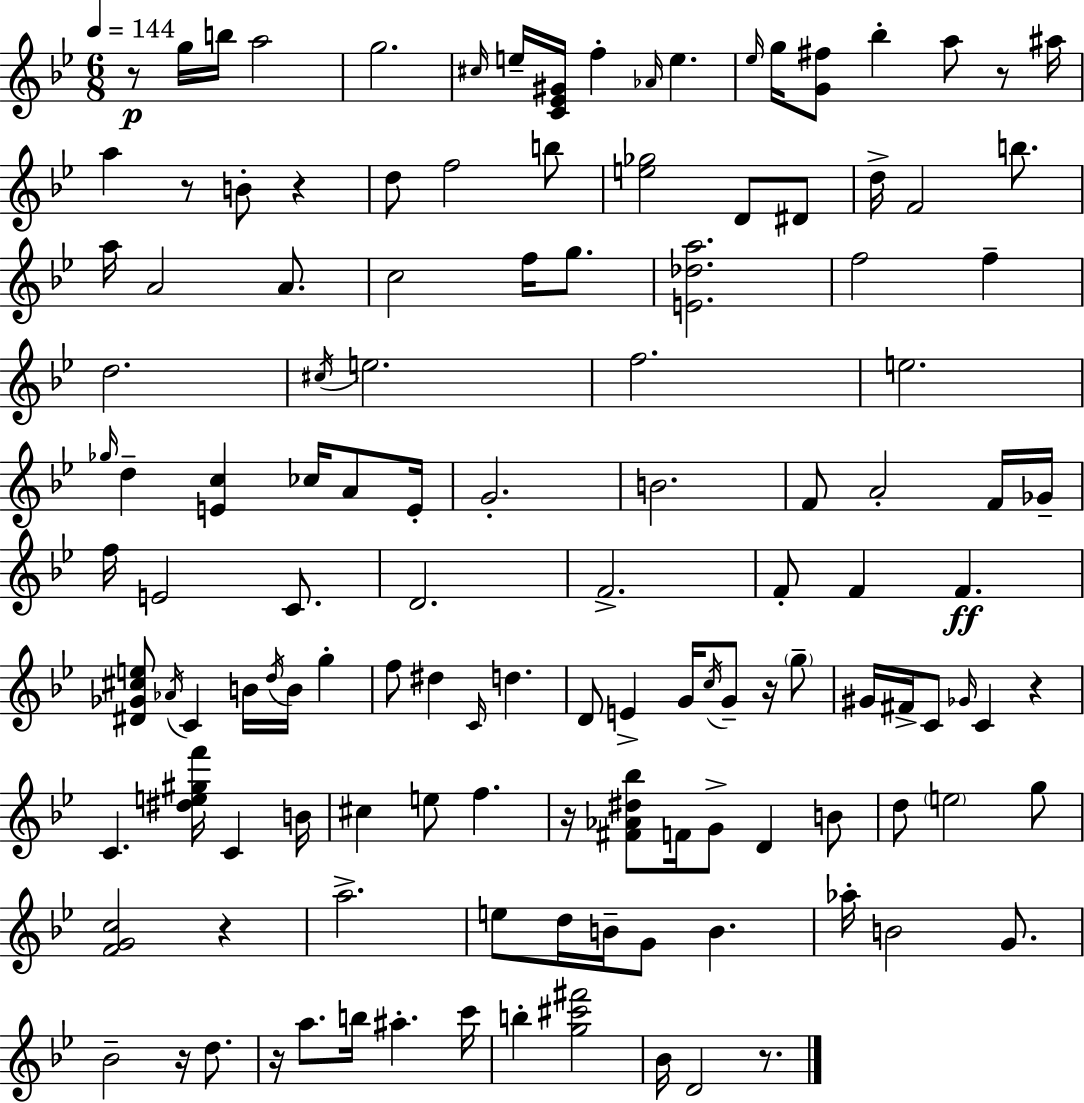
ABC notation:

X:1
T:
M:6/8
L:1/8
Q:1/4=144
K:Gm
!p!z g/2 =b/2 a4 | g6 | {^c/2} !tenuto!=e/2 [=C_E^G]/2 .f2 {_A/2} =e3 | {e/2} g/2 [G^f] .b2 a z ^a/2 |
a2 z .=B z2 | d f4 =b | [=e_g]4 D ^D | !accent!d/2 F4 =b3/2 |
a/2 A4 A3/2 | c4 f/2 g3/2 | [=E_da]6 | f4 !tenuto!f2 |
d6 | {/^c/2} =e6 | f6 | =e6 |
{_g/2} !tenuto!d2 [=Ec]2 _c/2 A .=E/2 | .G6 | =B6 | F .A4 F/2 !tenuto!_G/2 |
f/2 =E4 C3/2 | D6 | !accent!F6 | .F F2 !ff!F3 |
[^D_G^c=e] {/_A/2} =C2 =B/2 {/=d/2} =B/2 .=g2 | f ^d2 {C/2} =d3 | D !accent!=E2 G/2 {/c/2} !tenuto!G z/2 !tenuto!g | ^G/2 !accent!^F/2 C {_G/2} C2 z2 |
C3 [^d=e^gf']/2 C2 =B/2 | ^c2 =e f3 | z/2 [^F_A^db] =F/2 !accent!G =D2 =B | d =e4 g |
[FGc]4 z2 | !accent!a6 | =e d/2 !tenuto!=B/2 G =B3 | ._a/2 =B4 G3/2 |
!tenuto!B4 z/2 d3/2 | z/2 a3/2 =b/2 .^a3 c'/2 | .=b2 [g^c'^f']4 | B/2 D4 z3/2 |]